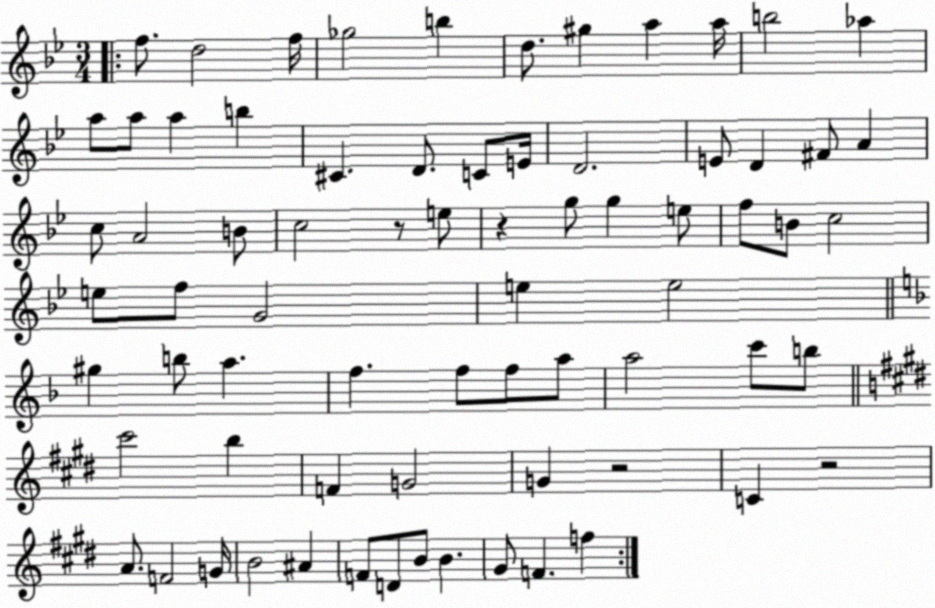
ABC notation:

X:1
T:
M:3/4
L:1/8
K:Bb
|: f3/2 d4 f/2 | _g4 =b2 | d3/2 ^g2 a2 a/2 | =b4 _a2 |
a a a2 =b2 | ^C3 D3/2 =C =E/2 | D6 | =E D2 ^F A2 |
c A4 =B | c4 z =e | z2 g g2 =e | f =B c4 |
=e f G4 | =e2 =e4 ||
K:F
^g2 =b a3 | f3 f f a | a4 c' =b ||
K:E
c'4 b2 | =F2 =G4 | =G2 z4 | =C2 z4 |
A3/2 =F4 =G/2 | B4 ^A2 | =F =D B B3 | G =F3 =f2 :|